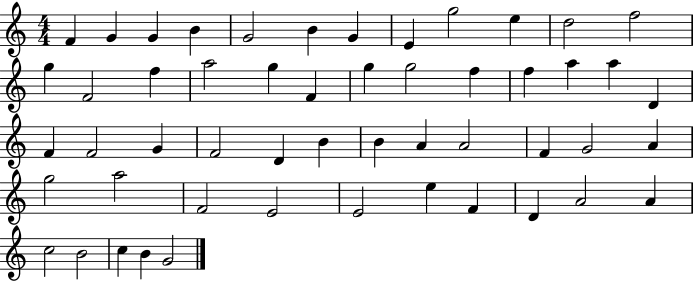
X:1
T:
M:4/4
L:1/8
K:C
F2 G2 G2 B2 | G4 B2 G2 | E2 g4 e2 | d4 f4 |
g2 F4 f2 | a4 g2 F2 | g2 g4 f2 | f2 a2 a2 D2 |
F2 F4 G2 | F4 D2 B2 | B2 A2 A4 | F2 G4 A2 |
g4 a4 | F4 E4 | E4 e2 F2 | D2 A4 A2 |
c4 B4 | c2 B2 G4 |]